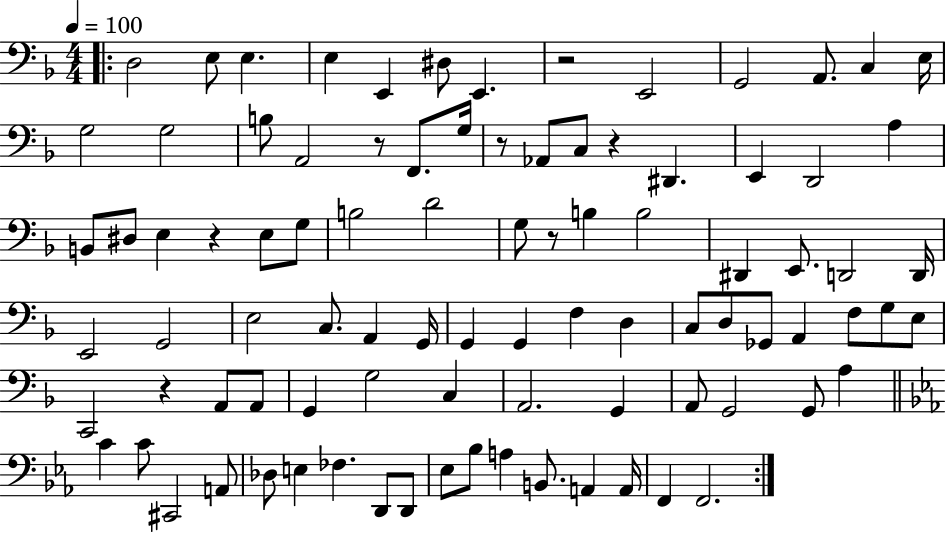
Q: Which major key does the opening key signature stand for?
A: F major